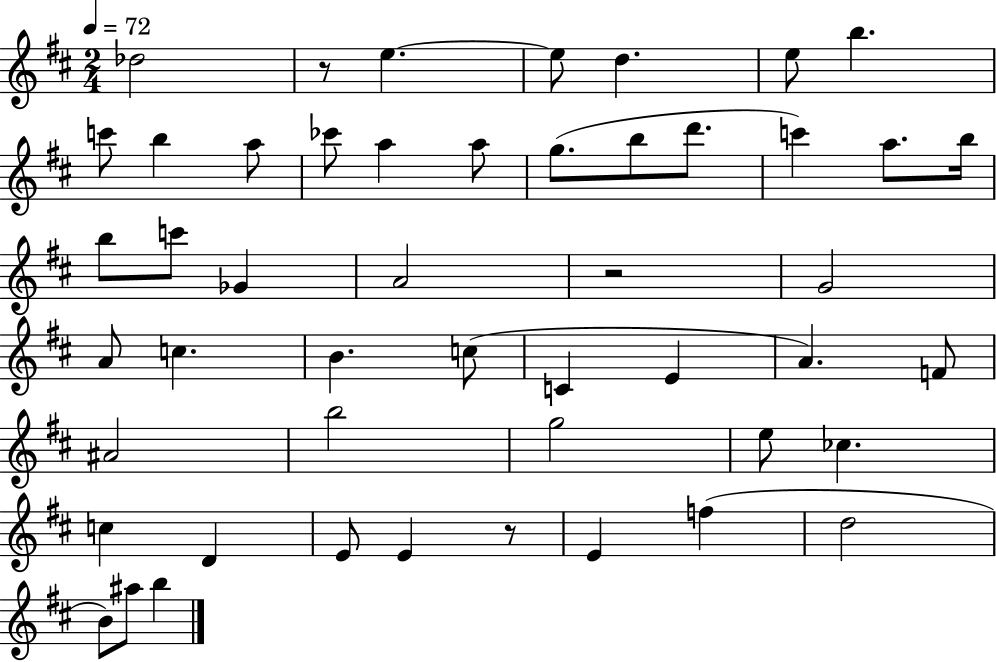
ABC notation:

X:1
T:
M:2/4
L:1/8
Q:1/4=72
K:D
_d4 | z e3- | e d3 | e b3 |
=c' b2 a | _c' a2 a | (g3/2 b d'3/2 | =c'2) a3/2 b/2 |
b =c' _G2 | A4 | z4 | G4 |
A =c3 | B3 (=c | =C2 E2 | A3) =F |
^A4 | b4 | g4 | e _c3 |
=c2 D2 | E E2 z | E2 (=f2 | d4 |
B) ^a b2 |]